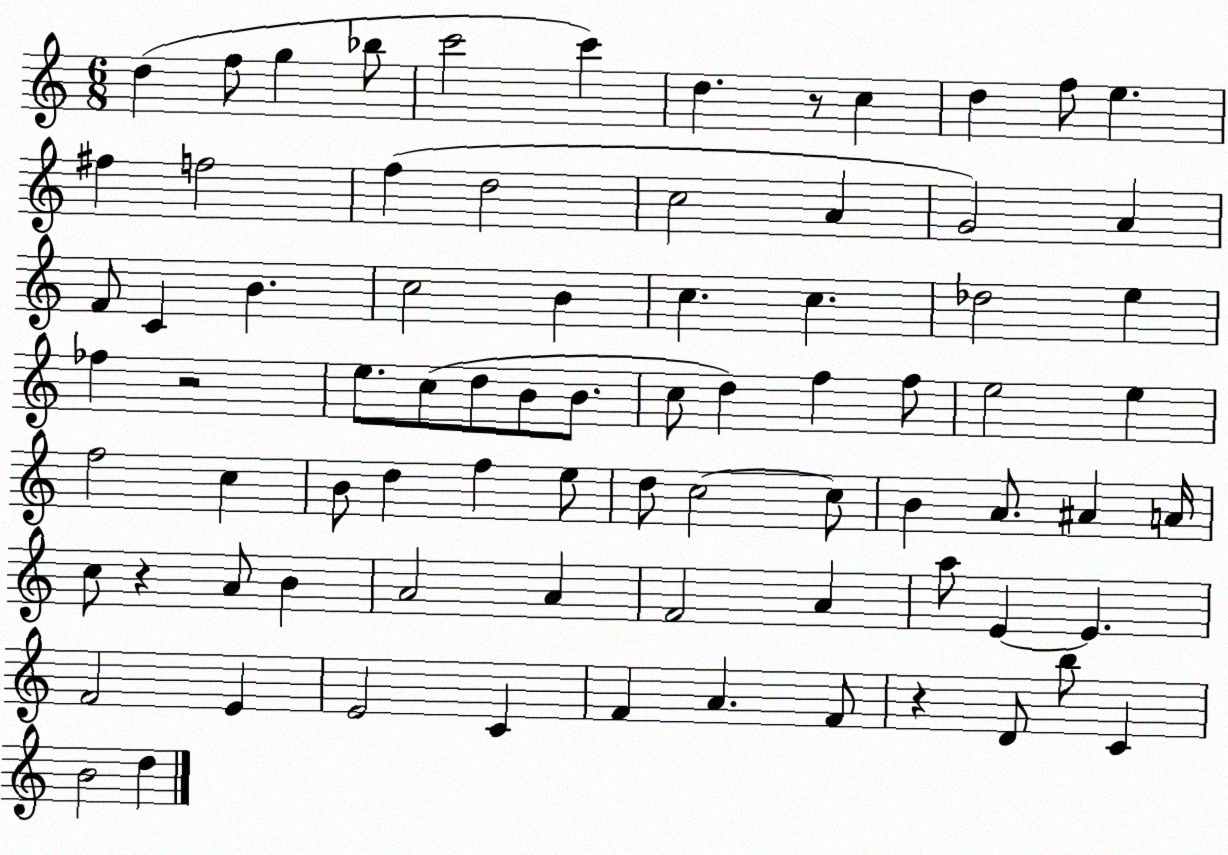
X:1
T:
M:6/8
L:1/8
K:C
(d2 f g2 _b | c'4 c'2) | d3 z c2 | d2 f e3 |
^f2 =f4 | (f2 d4 | c4 A2 | G4) A2 |
F C2 B3 | c4 B2 | c3 c3 | _d4 e2 |
_f2 z4 | e3/2 (c d B B3/2 | c d2) f2 f | e4 e2 |
f4 c2 | B d2 f2 e | d c4- c | B2 A3/2 ^A2 =A/2 |
c z2 A B2 | A4 A2 | F4 A2 | a E2- E3 |
F4 E2 | E4 C2 | F2 A3 F | z2 D b C2 |
B4 d2 |]